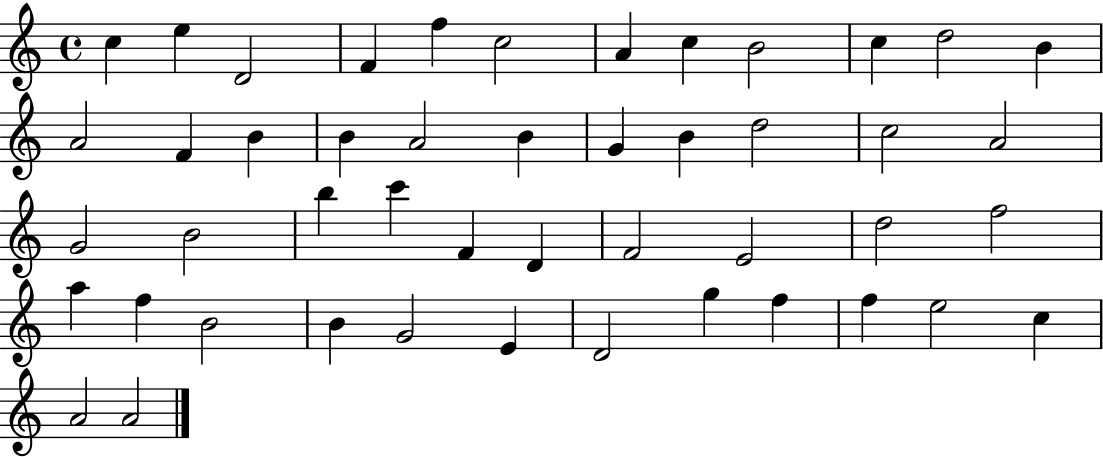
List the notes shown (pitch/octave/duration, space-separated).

C5/q E5/q D4/h F4/q F5/q C5/h A4/q C5/q B4/h C5/q D5/h B4/q A4/h F4/q B4/q B4/q A4/h B4/q G4/q B4/q D5/h C5/h A4/h G4/h B4/h B5/q C6/q F4/q D4/q F4/h E4/h D5/h F5/h A5/q F5/q B4/h B4/q G4/h E4/q D4/h G5/q F5/q F5/q E5/h C5/q A4/h A4/h